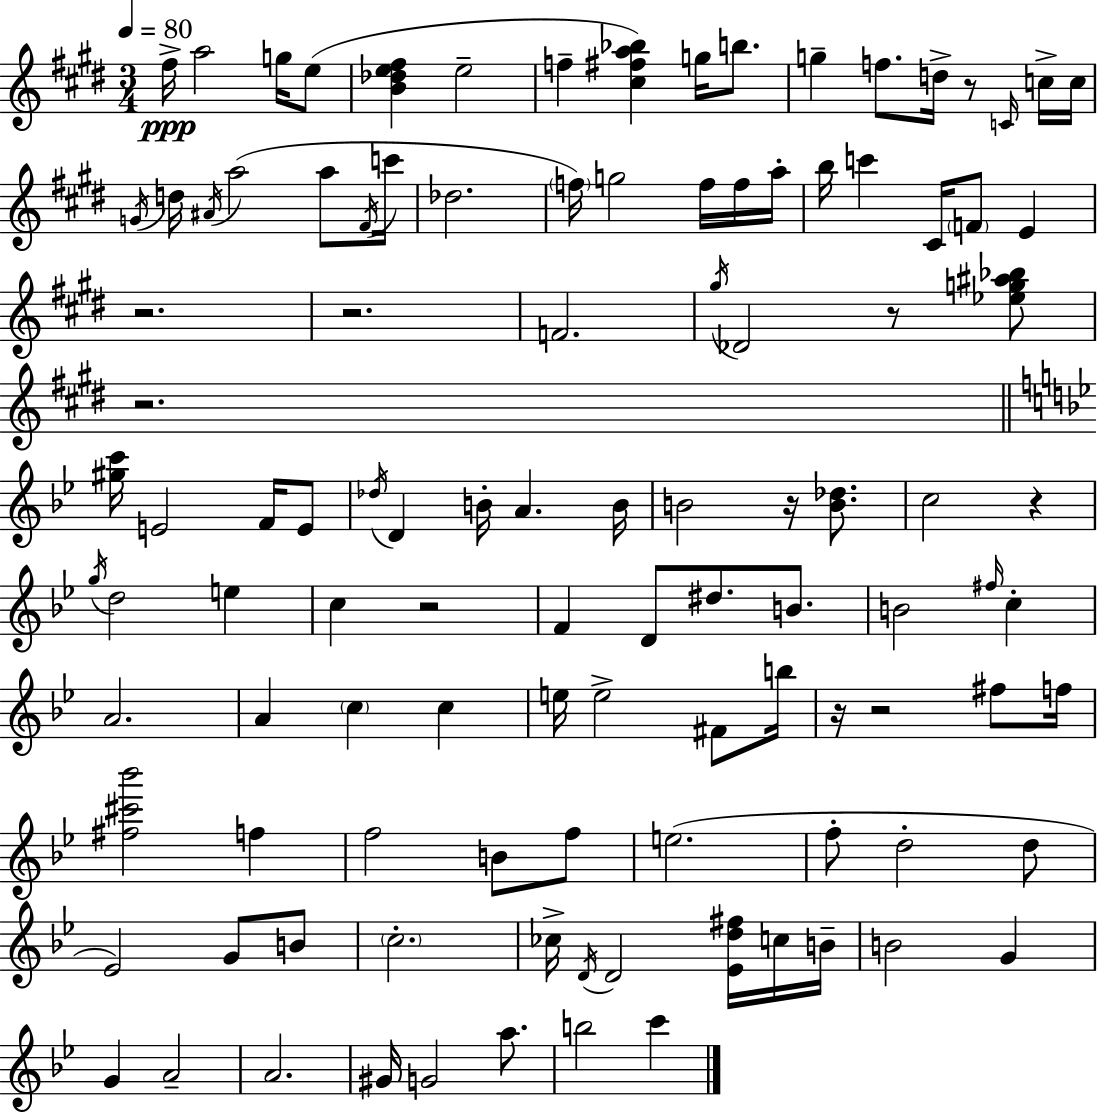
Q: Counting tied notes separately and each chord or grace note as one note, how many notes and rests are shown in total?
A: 110